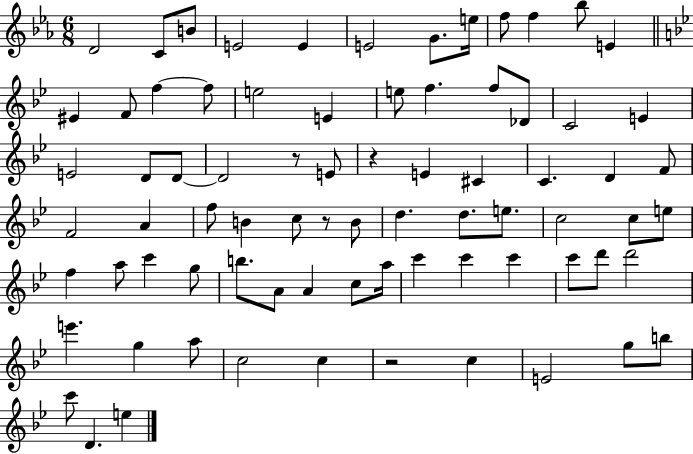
X:1
T:
M:6/8
L:1/8
K:Eb
D4 C =B | =E4 =E2 | =E4 G3/2 =e/2 | f f2 b =E2 ||
K:Bb
^E2 F f2- f | =e4 =E2 | =e f3 f _D | C4 =E2 |
=E4 D D- | D4 z =E | z2 =E2 ^C2 | C3 D2 F |
F4 A2 | f =B2 c z =B | d3 d3/2 =e3/2 | c4 c =e |
f2 a c'2 g | =b3/2 A A2 c a/2 | c'2 c'2 c'2 | c' d' d'4 |
=e'3 g2 a | c4 c2 | z4 c2 | =E4 g =b |
c' D3 =e2 |]